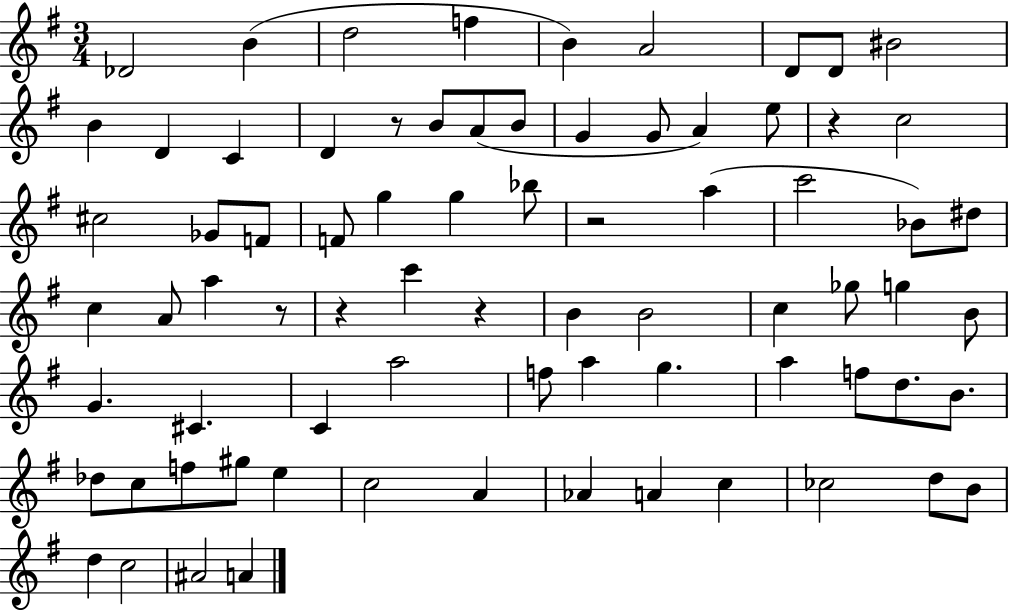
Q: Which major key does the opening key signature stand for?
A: G major